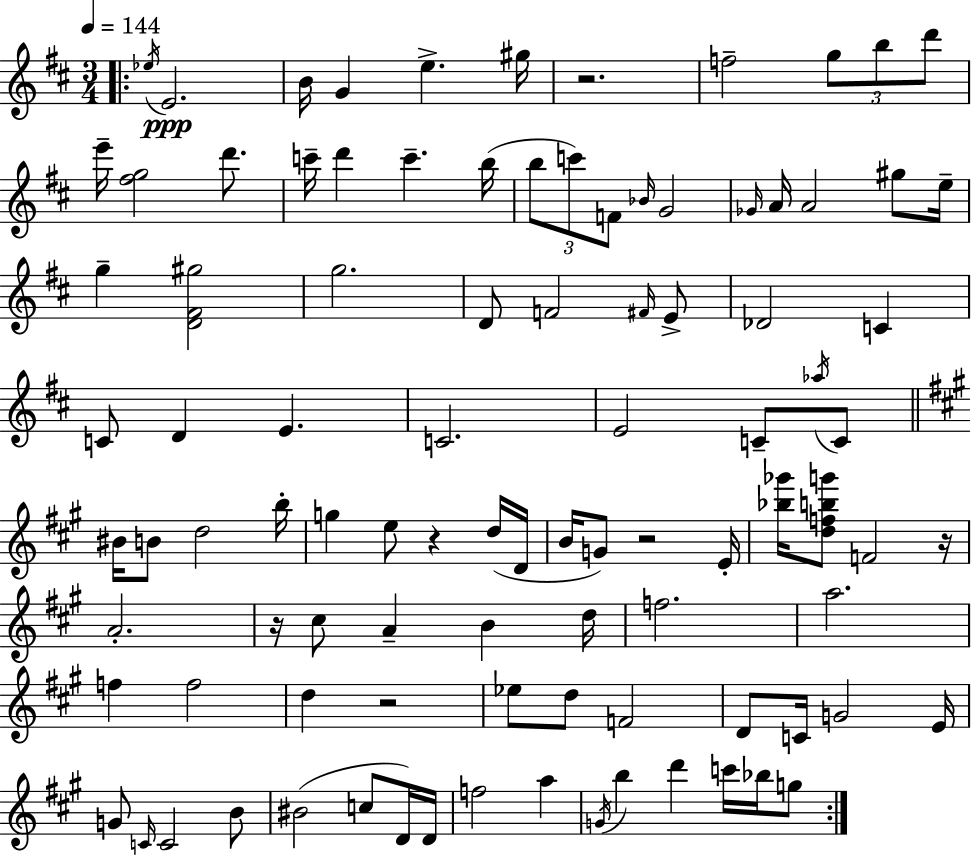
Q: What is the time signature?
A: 3/4